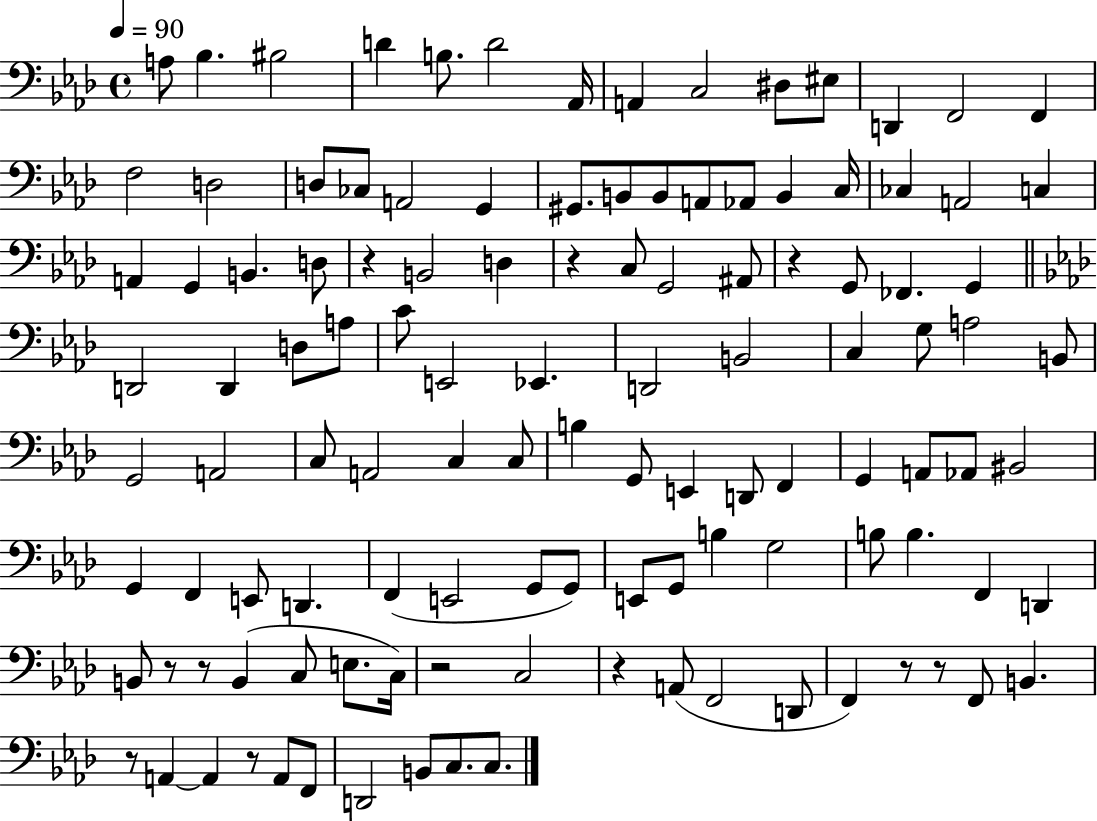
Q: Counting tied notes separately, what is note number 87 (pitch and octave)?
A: B2